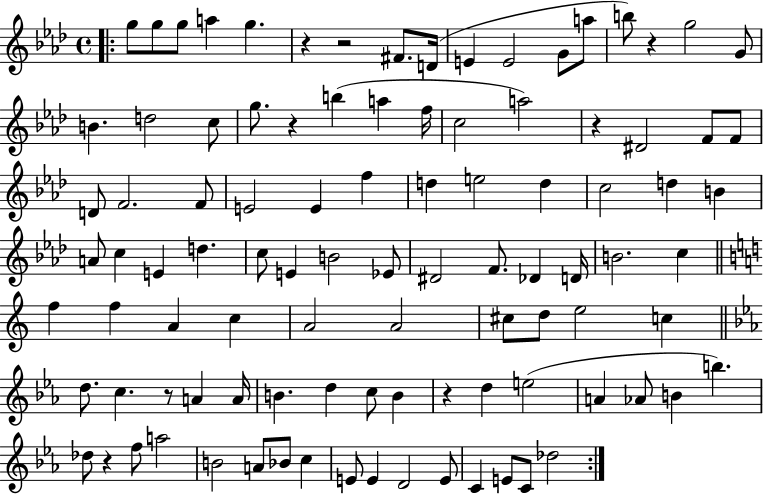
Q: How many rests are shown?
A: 8